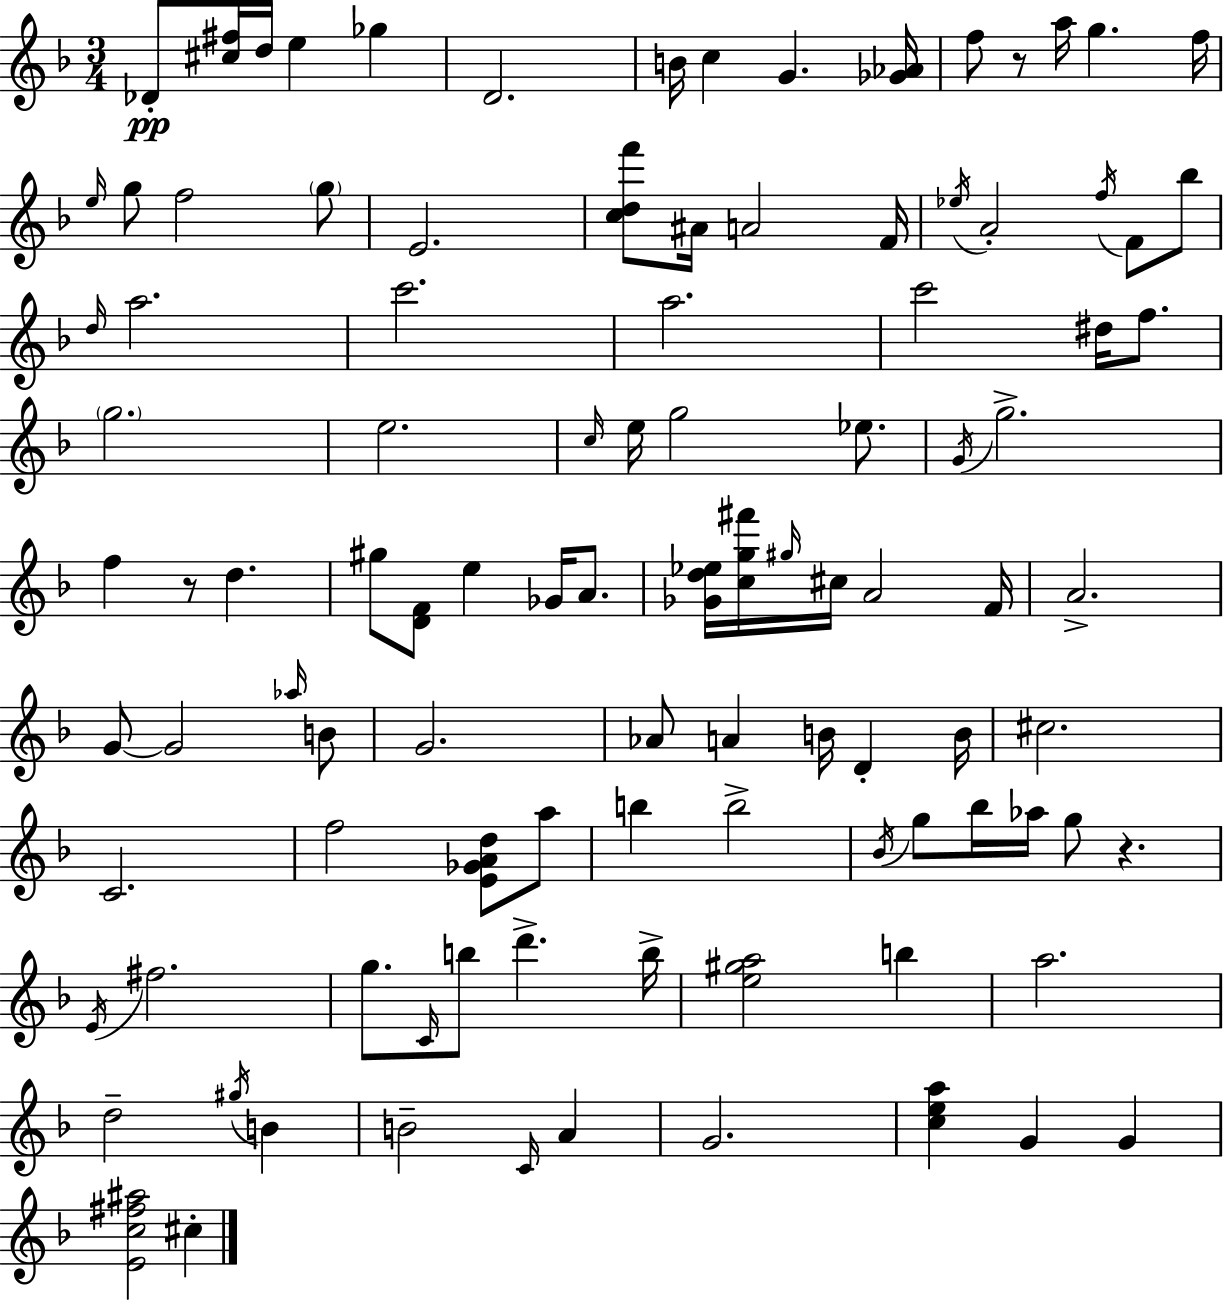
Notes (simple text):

Db4/e [C#5,F#5]/s D5/s E5/q Gb5/q D4/h. B4/s C5/q G4/q. [Gb4,Ab4]/s F5/e R/e A5/s G5/q. F5/s {E5/s} G5/e F5/h G5/e E4/h. [C5,D5,F6]/e A#4/s A4/h F4/s {Eb5/s} A4/h {F5/s} F4/e Bb5/e {D5/s} A5/h. C6/h. A5/h. C6/h D#5/s F5/e. G5/h. E5/h. {C5/s} E5/s G5/h Eb5/e. {G4/s} G5/h. F5/q R/e D5/q. G#5/e [D4,F4]/e E5/q Gb4/s A4/e. [Gb4,D5,Eb5]/s [C5,G5,F#6]/s {G#5/s} C#5/s A4/h F4/s A4/h. G4/e G4/h {Ab5/s} B4/e G4/h. Ab4/e A4/q B4/s D4/q B4/s C#5/h. C4/h. F5/h [E4,Gb4,A4,D5]/e A5/e B5/q B5/h {Bb4/s} G5/e Bb5/s Ab5/s G5/e R/q. {E4/s} F#5/h. G5/e. {C4/s} B5/e D6/q. B5/s [E5,G#5,A5]/h B5/q A5/h. D5/h {G#5/s} B4/q B4/h {C4/s} A4/q G4/h. [C5,E5,A5]/q G4/q G4/q [E4,C5,F#5,A#5]/h C#5/q